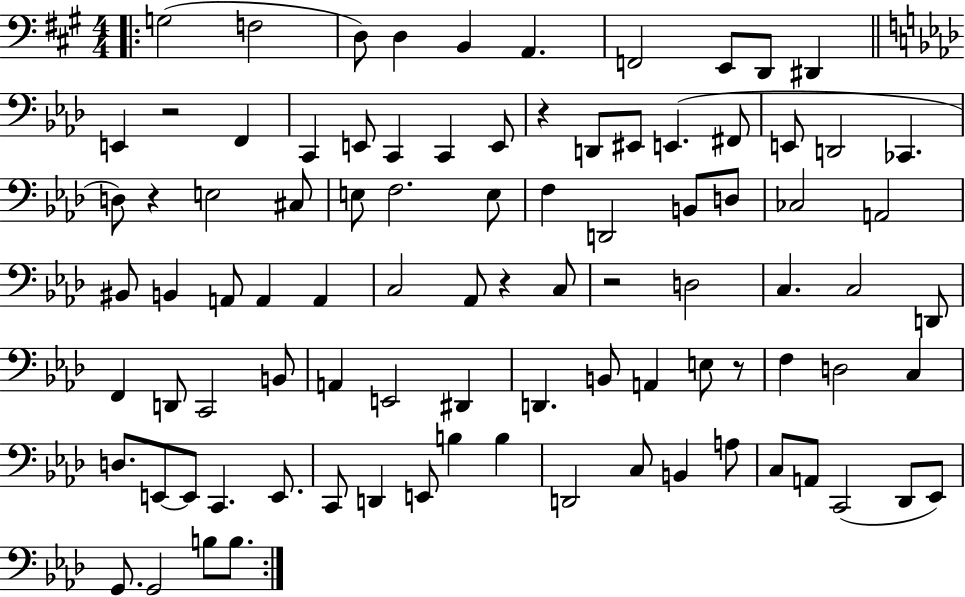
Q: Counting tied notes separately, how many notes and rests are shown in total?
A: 91